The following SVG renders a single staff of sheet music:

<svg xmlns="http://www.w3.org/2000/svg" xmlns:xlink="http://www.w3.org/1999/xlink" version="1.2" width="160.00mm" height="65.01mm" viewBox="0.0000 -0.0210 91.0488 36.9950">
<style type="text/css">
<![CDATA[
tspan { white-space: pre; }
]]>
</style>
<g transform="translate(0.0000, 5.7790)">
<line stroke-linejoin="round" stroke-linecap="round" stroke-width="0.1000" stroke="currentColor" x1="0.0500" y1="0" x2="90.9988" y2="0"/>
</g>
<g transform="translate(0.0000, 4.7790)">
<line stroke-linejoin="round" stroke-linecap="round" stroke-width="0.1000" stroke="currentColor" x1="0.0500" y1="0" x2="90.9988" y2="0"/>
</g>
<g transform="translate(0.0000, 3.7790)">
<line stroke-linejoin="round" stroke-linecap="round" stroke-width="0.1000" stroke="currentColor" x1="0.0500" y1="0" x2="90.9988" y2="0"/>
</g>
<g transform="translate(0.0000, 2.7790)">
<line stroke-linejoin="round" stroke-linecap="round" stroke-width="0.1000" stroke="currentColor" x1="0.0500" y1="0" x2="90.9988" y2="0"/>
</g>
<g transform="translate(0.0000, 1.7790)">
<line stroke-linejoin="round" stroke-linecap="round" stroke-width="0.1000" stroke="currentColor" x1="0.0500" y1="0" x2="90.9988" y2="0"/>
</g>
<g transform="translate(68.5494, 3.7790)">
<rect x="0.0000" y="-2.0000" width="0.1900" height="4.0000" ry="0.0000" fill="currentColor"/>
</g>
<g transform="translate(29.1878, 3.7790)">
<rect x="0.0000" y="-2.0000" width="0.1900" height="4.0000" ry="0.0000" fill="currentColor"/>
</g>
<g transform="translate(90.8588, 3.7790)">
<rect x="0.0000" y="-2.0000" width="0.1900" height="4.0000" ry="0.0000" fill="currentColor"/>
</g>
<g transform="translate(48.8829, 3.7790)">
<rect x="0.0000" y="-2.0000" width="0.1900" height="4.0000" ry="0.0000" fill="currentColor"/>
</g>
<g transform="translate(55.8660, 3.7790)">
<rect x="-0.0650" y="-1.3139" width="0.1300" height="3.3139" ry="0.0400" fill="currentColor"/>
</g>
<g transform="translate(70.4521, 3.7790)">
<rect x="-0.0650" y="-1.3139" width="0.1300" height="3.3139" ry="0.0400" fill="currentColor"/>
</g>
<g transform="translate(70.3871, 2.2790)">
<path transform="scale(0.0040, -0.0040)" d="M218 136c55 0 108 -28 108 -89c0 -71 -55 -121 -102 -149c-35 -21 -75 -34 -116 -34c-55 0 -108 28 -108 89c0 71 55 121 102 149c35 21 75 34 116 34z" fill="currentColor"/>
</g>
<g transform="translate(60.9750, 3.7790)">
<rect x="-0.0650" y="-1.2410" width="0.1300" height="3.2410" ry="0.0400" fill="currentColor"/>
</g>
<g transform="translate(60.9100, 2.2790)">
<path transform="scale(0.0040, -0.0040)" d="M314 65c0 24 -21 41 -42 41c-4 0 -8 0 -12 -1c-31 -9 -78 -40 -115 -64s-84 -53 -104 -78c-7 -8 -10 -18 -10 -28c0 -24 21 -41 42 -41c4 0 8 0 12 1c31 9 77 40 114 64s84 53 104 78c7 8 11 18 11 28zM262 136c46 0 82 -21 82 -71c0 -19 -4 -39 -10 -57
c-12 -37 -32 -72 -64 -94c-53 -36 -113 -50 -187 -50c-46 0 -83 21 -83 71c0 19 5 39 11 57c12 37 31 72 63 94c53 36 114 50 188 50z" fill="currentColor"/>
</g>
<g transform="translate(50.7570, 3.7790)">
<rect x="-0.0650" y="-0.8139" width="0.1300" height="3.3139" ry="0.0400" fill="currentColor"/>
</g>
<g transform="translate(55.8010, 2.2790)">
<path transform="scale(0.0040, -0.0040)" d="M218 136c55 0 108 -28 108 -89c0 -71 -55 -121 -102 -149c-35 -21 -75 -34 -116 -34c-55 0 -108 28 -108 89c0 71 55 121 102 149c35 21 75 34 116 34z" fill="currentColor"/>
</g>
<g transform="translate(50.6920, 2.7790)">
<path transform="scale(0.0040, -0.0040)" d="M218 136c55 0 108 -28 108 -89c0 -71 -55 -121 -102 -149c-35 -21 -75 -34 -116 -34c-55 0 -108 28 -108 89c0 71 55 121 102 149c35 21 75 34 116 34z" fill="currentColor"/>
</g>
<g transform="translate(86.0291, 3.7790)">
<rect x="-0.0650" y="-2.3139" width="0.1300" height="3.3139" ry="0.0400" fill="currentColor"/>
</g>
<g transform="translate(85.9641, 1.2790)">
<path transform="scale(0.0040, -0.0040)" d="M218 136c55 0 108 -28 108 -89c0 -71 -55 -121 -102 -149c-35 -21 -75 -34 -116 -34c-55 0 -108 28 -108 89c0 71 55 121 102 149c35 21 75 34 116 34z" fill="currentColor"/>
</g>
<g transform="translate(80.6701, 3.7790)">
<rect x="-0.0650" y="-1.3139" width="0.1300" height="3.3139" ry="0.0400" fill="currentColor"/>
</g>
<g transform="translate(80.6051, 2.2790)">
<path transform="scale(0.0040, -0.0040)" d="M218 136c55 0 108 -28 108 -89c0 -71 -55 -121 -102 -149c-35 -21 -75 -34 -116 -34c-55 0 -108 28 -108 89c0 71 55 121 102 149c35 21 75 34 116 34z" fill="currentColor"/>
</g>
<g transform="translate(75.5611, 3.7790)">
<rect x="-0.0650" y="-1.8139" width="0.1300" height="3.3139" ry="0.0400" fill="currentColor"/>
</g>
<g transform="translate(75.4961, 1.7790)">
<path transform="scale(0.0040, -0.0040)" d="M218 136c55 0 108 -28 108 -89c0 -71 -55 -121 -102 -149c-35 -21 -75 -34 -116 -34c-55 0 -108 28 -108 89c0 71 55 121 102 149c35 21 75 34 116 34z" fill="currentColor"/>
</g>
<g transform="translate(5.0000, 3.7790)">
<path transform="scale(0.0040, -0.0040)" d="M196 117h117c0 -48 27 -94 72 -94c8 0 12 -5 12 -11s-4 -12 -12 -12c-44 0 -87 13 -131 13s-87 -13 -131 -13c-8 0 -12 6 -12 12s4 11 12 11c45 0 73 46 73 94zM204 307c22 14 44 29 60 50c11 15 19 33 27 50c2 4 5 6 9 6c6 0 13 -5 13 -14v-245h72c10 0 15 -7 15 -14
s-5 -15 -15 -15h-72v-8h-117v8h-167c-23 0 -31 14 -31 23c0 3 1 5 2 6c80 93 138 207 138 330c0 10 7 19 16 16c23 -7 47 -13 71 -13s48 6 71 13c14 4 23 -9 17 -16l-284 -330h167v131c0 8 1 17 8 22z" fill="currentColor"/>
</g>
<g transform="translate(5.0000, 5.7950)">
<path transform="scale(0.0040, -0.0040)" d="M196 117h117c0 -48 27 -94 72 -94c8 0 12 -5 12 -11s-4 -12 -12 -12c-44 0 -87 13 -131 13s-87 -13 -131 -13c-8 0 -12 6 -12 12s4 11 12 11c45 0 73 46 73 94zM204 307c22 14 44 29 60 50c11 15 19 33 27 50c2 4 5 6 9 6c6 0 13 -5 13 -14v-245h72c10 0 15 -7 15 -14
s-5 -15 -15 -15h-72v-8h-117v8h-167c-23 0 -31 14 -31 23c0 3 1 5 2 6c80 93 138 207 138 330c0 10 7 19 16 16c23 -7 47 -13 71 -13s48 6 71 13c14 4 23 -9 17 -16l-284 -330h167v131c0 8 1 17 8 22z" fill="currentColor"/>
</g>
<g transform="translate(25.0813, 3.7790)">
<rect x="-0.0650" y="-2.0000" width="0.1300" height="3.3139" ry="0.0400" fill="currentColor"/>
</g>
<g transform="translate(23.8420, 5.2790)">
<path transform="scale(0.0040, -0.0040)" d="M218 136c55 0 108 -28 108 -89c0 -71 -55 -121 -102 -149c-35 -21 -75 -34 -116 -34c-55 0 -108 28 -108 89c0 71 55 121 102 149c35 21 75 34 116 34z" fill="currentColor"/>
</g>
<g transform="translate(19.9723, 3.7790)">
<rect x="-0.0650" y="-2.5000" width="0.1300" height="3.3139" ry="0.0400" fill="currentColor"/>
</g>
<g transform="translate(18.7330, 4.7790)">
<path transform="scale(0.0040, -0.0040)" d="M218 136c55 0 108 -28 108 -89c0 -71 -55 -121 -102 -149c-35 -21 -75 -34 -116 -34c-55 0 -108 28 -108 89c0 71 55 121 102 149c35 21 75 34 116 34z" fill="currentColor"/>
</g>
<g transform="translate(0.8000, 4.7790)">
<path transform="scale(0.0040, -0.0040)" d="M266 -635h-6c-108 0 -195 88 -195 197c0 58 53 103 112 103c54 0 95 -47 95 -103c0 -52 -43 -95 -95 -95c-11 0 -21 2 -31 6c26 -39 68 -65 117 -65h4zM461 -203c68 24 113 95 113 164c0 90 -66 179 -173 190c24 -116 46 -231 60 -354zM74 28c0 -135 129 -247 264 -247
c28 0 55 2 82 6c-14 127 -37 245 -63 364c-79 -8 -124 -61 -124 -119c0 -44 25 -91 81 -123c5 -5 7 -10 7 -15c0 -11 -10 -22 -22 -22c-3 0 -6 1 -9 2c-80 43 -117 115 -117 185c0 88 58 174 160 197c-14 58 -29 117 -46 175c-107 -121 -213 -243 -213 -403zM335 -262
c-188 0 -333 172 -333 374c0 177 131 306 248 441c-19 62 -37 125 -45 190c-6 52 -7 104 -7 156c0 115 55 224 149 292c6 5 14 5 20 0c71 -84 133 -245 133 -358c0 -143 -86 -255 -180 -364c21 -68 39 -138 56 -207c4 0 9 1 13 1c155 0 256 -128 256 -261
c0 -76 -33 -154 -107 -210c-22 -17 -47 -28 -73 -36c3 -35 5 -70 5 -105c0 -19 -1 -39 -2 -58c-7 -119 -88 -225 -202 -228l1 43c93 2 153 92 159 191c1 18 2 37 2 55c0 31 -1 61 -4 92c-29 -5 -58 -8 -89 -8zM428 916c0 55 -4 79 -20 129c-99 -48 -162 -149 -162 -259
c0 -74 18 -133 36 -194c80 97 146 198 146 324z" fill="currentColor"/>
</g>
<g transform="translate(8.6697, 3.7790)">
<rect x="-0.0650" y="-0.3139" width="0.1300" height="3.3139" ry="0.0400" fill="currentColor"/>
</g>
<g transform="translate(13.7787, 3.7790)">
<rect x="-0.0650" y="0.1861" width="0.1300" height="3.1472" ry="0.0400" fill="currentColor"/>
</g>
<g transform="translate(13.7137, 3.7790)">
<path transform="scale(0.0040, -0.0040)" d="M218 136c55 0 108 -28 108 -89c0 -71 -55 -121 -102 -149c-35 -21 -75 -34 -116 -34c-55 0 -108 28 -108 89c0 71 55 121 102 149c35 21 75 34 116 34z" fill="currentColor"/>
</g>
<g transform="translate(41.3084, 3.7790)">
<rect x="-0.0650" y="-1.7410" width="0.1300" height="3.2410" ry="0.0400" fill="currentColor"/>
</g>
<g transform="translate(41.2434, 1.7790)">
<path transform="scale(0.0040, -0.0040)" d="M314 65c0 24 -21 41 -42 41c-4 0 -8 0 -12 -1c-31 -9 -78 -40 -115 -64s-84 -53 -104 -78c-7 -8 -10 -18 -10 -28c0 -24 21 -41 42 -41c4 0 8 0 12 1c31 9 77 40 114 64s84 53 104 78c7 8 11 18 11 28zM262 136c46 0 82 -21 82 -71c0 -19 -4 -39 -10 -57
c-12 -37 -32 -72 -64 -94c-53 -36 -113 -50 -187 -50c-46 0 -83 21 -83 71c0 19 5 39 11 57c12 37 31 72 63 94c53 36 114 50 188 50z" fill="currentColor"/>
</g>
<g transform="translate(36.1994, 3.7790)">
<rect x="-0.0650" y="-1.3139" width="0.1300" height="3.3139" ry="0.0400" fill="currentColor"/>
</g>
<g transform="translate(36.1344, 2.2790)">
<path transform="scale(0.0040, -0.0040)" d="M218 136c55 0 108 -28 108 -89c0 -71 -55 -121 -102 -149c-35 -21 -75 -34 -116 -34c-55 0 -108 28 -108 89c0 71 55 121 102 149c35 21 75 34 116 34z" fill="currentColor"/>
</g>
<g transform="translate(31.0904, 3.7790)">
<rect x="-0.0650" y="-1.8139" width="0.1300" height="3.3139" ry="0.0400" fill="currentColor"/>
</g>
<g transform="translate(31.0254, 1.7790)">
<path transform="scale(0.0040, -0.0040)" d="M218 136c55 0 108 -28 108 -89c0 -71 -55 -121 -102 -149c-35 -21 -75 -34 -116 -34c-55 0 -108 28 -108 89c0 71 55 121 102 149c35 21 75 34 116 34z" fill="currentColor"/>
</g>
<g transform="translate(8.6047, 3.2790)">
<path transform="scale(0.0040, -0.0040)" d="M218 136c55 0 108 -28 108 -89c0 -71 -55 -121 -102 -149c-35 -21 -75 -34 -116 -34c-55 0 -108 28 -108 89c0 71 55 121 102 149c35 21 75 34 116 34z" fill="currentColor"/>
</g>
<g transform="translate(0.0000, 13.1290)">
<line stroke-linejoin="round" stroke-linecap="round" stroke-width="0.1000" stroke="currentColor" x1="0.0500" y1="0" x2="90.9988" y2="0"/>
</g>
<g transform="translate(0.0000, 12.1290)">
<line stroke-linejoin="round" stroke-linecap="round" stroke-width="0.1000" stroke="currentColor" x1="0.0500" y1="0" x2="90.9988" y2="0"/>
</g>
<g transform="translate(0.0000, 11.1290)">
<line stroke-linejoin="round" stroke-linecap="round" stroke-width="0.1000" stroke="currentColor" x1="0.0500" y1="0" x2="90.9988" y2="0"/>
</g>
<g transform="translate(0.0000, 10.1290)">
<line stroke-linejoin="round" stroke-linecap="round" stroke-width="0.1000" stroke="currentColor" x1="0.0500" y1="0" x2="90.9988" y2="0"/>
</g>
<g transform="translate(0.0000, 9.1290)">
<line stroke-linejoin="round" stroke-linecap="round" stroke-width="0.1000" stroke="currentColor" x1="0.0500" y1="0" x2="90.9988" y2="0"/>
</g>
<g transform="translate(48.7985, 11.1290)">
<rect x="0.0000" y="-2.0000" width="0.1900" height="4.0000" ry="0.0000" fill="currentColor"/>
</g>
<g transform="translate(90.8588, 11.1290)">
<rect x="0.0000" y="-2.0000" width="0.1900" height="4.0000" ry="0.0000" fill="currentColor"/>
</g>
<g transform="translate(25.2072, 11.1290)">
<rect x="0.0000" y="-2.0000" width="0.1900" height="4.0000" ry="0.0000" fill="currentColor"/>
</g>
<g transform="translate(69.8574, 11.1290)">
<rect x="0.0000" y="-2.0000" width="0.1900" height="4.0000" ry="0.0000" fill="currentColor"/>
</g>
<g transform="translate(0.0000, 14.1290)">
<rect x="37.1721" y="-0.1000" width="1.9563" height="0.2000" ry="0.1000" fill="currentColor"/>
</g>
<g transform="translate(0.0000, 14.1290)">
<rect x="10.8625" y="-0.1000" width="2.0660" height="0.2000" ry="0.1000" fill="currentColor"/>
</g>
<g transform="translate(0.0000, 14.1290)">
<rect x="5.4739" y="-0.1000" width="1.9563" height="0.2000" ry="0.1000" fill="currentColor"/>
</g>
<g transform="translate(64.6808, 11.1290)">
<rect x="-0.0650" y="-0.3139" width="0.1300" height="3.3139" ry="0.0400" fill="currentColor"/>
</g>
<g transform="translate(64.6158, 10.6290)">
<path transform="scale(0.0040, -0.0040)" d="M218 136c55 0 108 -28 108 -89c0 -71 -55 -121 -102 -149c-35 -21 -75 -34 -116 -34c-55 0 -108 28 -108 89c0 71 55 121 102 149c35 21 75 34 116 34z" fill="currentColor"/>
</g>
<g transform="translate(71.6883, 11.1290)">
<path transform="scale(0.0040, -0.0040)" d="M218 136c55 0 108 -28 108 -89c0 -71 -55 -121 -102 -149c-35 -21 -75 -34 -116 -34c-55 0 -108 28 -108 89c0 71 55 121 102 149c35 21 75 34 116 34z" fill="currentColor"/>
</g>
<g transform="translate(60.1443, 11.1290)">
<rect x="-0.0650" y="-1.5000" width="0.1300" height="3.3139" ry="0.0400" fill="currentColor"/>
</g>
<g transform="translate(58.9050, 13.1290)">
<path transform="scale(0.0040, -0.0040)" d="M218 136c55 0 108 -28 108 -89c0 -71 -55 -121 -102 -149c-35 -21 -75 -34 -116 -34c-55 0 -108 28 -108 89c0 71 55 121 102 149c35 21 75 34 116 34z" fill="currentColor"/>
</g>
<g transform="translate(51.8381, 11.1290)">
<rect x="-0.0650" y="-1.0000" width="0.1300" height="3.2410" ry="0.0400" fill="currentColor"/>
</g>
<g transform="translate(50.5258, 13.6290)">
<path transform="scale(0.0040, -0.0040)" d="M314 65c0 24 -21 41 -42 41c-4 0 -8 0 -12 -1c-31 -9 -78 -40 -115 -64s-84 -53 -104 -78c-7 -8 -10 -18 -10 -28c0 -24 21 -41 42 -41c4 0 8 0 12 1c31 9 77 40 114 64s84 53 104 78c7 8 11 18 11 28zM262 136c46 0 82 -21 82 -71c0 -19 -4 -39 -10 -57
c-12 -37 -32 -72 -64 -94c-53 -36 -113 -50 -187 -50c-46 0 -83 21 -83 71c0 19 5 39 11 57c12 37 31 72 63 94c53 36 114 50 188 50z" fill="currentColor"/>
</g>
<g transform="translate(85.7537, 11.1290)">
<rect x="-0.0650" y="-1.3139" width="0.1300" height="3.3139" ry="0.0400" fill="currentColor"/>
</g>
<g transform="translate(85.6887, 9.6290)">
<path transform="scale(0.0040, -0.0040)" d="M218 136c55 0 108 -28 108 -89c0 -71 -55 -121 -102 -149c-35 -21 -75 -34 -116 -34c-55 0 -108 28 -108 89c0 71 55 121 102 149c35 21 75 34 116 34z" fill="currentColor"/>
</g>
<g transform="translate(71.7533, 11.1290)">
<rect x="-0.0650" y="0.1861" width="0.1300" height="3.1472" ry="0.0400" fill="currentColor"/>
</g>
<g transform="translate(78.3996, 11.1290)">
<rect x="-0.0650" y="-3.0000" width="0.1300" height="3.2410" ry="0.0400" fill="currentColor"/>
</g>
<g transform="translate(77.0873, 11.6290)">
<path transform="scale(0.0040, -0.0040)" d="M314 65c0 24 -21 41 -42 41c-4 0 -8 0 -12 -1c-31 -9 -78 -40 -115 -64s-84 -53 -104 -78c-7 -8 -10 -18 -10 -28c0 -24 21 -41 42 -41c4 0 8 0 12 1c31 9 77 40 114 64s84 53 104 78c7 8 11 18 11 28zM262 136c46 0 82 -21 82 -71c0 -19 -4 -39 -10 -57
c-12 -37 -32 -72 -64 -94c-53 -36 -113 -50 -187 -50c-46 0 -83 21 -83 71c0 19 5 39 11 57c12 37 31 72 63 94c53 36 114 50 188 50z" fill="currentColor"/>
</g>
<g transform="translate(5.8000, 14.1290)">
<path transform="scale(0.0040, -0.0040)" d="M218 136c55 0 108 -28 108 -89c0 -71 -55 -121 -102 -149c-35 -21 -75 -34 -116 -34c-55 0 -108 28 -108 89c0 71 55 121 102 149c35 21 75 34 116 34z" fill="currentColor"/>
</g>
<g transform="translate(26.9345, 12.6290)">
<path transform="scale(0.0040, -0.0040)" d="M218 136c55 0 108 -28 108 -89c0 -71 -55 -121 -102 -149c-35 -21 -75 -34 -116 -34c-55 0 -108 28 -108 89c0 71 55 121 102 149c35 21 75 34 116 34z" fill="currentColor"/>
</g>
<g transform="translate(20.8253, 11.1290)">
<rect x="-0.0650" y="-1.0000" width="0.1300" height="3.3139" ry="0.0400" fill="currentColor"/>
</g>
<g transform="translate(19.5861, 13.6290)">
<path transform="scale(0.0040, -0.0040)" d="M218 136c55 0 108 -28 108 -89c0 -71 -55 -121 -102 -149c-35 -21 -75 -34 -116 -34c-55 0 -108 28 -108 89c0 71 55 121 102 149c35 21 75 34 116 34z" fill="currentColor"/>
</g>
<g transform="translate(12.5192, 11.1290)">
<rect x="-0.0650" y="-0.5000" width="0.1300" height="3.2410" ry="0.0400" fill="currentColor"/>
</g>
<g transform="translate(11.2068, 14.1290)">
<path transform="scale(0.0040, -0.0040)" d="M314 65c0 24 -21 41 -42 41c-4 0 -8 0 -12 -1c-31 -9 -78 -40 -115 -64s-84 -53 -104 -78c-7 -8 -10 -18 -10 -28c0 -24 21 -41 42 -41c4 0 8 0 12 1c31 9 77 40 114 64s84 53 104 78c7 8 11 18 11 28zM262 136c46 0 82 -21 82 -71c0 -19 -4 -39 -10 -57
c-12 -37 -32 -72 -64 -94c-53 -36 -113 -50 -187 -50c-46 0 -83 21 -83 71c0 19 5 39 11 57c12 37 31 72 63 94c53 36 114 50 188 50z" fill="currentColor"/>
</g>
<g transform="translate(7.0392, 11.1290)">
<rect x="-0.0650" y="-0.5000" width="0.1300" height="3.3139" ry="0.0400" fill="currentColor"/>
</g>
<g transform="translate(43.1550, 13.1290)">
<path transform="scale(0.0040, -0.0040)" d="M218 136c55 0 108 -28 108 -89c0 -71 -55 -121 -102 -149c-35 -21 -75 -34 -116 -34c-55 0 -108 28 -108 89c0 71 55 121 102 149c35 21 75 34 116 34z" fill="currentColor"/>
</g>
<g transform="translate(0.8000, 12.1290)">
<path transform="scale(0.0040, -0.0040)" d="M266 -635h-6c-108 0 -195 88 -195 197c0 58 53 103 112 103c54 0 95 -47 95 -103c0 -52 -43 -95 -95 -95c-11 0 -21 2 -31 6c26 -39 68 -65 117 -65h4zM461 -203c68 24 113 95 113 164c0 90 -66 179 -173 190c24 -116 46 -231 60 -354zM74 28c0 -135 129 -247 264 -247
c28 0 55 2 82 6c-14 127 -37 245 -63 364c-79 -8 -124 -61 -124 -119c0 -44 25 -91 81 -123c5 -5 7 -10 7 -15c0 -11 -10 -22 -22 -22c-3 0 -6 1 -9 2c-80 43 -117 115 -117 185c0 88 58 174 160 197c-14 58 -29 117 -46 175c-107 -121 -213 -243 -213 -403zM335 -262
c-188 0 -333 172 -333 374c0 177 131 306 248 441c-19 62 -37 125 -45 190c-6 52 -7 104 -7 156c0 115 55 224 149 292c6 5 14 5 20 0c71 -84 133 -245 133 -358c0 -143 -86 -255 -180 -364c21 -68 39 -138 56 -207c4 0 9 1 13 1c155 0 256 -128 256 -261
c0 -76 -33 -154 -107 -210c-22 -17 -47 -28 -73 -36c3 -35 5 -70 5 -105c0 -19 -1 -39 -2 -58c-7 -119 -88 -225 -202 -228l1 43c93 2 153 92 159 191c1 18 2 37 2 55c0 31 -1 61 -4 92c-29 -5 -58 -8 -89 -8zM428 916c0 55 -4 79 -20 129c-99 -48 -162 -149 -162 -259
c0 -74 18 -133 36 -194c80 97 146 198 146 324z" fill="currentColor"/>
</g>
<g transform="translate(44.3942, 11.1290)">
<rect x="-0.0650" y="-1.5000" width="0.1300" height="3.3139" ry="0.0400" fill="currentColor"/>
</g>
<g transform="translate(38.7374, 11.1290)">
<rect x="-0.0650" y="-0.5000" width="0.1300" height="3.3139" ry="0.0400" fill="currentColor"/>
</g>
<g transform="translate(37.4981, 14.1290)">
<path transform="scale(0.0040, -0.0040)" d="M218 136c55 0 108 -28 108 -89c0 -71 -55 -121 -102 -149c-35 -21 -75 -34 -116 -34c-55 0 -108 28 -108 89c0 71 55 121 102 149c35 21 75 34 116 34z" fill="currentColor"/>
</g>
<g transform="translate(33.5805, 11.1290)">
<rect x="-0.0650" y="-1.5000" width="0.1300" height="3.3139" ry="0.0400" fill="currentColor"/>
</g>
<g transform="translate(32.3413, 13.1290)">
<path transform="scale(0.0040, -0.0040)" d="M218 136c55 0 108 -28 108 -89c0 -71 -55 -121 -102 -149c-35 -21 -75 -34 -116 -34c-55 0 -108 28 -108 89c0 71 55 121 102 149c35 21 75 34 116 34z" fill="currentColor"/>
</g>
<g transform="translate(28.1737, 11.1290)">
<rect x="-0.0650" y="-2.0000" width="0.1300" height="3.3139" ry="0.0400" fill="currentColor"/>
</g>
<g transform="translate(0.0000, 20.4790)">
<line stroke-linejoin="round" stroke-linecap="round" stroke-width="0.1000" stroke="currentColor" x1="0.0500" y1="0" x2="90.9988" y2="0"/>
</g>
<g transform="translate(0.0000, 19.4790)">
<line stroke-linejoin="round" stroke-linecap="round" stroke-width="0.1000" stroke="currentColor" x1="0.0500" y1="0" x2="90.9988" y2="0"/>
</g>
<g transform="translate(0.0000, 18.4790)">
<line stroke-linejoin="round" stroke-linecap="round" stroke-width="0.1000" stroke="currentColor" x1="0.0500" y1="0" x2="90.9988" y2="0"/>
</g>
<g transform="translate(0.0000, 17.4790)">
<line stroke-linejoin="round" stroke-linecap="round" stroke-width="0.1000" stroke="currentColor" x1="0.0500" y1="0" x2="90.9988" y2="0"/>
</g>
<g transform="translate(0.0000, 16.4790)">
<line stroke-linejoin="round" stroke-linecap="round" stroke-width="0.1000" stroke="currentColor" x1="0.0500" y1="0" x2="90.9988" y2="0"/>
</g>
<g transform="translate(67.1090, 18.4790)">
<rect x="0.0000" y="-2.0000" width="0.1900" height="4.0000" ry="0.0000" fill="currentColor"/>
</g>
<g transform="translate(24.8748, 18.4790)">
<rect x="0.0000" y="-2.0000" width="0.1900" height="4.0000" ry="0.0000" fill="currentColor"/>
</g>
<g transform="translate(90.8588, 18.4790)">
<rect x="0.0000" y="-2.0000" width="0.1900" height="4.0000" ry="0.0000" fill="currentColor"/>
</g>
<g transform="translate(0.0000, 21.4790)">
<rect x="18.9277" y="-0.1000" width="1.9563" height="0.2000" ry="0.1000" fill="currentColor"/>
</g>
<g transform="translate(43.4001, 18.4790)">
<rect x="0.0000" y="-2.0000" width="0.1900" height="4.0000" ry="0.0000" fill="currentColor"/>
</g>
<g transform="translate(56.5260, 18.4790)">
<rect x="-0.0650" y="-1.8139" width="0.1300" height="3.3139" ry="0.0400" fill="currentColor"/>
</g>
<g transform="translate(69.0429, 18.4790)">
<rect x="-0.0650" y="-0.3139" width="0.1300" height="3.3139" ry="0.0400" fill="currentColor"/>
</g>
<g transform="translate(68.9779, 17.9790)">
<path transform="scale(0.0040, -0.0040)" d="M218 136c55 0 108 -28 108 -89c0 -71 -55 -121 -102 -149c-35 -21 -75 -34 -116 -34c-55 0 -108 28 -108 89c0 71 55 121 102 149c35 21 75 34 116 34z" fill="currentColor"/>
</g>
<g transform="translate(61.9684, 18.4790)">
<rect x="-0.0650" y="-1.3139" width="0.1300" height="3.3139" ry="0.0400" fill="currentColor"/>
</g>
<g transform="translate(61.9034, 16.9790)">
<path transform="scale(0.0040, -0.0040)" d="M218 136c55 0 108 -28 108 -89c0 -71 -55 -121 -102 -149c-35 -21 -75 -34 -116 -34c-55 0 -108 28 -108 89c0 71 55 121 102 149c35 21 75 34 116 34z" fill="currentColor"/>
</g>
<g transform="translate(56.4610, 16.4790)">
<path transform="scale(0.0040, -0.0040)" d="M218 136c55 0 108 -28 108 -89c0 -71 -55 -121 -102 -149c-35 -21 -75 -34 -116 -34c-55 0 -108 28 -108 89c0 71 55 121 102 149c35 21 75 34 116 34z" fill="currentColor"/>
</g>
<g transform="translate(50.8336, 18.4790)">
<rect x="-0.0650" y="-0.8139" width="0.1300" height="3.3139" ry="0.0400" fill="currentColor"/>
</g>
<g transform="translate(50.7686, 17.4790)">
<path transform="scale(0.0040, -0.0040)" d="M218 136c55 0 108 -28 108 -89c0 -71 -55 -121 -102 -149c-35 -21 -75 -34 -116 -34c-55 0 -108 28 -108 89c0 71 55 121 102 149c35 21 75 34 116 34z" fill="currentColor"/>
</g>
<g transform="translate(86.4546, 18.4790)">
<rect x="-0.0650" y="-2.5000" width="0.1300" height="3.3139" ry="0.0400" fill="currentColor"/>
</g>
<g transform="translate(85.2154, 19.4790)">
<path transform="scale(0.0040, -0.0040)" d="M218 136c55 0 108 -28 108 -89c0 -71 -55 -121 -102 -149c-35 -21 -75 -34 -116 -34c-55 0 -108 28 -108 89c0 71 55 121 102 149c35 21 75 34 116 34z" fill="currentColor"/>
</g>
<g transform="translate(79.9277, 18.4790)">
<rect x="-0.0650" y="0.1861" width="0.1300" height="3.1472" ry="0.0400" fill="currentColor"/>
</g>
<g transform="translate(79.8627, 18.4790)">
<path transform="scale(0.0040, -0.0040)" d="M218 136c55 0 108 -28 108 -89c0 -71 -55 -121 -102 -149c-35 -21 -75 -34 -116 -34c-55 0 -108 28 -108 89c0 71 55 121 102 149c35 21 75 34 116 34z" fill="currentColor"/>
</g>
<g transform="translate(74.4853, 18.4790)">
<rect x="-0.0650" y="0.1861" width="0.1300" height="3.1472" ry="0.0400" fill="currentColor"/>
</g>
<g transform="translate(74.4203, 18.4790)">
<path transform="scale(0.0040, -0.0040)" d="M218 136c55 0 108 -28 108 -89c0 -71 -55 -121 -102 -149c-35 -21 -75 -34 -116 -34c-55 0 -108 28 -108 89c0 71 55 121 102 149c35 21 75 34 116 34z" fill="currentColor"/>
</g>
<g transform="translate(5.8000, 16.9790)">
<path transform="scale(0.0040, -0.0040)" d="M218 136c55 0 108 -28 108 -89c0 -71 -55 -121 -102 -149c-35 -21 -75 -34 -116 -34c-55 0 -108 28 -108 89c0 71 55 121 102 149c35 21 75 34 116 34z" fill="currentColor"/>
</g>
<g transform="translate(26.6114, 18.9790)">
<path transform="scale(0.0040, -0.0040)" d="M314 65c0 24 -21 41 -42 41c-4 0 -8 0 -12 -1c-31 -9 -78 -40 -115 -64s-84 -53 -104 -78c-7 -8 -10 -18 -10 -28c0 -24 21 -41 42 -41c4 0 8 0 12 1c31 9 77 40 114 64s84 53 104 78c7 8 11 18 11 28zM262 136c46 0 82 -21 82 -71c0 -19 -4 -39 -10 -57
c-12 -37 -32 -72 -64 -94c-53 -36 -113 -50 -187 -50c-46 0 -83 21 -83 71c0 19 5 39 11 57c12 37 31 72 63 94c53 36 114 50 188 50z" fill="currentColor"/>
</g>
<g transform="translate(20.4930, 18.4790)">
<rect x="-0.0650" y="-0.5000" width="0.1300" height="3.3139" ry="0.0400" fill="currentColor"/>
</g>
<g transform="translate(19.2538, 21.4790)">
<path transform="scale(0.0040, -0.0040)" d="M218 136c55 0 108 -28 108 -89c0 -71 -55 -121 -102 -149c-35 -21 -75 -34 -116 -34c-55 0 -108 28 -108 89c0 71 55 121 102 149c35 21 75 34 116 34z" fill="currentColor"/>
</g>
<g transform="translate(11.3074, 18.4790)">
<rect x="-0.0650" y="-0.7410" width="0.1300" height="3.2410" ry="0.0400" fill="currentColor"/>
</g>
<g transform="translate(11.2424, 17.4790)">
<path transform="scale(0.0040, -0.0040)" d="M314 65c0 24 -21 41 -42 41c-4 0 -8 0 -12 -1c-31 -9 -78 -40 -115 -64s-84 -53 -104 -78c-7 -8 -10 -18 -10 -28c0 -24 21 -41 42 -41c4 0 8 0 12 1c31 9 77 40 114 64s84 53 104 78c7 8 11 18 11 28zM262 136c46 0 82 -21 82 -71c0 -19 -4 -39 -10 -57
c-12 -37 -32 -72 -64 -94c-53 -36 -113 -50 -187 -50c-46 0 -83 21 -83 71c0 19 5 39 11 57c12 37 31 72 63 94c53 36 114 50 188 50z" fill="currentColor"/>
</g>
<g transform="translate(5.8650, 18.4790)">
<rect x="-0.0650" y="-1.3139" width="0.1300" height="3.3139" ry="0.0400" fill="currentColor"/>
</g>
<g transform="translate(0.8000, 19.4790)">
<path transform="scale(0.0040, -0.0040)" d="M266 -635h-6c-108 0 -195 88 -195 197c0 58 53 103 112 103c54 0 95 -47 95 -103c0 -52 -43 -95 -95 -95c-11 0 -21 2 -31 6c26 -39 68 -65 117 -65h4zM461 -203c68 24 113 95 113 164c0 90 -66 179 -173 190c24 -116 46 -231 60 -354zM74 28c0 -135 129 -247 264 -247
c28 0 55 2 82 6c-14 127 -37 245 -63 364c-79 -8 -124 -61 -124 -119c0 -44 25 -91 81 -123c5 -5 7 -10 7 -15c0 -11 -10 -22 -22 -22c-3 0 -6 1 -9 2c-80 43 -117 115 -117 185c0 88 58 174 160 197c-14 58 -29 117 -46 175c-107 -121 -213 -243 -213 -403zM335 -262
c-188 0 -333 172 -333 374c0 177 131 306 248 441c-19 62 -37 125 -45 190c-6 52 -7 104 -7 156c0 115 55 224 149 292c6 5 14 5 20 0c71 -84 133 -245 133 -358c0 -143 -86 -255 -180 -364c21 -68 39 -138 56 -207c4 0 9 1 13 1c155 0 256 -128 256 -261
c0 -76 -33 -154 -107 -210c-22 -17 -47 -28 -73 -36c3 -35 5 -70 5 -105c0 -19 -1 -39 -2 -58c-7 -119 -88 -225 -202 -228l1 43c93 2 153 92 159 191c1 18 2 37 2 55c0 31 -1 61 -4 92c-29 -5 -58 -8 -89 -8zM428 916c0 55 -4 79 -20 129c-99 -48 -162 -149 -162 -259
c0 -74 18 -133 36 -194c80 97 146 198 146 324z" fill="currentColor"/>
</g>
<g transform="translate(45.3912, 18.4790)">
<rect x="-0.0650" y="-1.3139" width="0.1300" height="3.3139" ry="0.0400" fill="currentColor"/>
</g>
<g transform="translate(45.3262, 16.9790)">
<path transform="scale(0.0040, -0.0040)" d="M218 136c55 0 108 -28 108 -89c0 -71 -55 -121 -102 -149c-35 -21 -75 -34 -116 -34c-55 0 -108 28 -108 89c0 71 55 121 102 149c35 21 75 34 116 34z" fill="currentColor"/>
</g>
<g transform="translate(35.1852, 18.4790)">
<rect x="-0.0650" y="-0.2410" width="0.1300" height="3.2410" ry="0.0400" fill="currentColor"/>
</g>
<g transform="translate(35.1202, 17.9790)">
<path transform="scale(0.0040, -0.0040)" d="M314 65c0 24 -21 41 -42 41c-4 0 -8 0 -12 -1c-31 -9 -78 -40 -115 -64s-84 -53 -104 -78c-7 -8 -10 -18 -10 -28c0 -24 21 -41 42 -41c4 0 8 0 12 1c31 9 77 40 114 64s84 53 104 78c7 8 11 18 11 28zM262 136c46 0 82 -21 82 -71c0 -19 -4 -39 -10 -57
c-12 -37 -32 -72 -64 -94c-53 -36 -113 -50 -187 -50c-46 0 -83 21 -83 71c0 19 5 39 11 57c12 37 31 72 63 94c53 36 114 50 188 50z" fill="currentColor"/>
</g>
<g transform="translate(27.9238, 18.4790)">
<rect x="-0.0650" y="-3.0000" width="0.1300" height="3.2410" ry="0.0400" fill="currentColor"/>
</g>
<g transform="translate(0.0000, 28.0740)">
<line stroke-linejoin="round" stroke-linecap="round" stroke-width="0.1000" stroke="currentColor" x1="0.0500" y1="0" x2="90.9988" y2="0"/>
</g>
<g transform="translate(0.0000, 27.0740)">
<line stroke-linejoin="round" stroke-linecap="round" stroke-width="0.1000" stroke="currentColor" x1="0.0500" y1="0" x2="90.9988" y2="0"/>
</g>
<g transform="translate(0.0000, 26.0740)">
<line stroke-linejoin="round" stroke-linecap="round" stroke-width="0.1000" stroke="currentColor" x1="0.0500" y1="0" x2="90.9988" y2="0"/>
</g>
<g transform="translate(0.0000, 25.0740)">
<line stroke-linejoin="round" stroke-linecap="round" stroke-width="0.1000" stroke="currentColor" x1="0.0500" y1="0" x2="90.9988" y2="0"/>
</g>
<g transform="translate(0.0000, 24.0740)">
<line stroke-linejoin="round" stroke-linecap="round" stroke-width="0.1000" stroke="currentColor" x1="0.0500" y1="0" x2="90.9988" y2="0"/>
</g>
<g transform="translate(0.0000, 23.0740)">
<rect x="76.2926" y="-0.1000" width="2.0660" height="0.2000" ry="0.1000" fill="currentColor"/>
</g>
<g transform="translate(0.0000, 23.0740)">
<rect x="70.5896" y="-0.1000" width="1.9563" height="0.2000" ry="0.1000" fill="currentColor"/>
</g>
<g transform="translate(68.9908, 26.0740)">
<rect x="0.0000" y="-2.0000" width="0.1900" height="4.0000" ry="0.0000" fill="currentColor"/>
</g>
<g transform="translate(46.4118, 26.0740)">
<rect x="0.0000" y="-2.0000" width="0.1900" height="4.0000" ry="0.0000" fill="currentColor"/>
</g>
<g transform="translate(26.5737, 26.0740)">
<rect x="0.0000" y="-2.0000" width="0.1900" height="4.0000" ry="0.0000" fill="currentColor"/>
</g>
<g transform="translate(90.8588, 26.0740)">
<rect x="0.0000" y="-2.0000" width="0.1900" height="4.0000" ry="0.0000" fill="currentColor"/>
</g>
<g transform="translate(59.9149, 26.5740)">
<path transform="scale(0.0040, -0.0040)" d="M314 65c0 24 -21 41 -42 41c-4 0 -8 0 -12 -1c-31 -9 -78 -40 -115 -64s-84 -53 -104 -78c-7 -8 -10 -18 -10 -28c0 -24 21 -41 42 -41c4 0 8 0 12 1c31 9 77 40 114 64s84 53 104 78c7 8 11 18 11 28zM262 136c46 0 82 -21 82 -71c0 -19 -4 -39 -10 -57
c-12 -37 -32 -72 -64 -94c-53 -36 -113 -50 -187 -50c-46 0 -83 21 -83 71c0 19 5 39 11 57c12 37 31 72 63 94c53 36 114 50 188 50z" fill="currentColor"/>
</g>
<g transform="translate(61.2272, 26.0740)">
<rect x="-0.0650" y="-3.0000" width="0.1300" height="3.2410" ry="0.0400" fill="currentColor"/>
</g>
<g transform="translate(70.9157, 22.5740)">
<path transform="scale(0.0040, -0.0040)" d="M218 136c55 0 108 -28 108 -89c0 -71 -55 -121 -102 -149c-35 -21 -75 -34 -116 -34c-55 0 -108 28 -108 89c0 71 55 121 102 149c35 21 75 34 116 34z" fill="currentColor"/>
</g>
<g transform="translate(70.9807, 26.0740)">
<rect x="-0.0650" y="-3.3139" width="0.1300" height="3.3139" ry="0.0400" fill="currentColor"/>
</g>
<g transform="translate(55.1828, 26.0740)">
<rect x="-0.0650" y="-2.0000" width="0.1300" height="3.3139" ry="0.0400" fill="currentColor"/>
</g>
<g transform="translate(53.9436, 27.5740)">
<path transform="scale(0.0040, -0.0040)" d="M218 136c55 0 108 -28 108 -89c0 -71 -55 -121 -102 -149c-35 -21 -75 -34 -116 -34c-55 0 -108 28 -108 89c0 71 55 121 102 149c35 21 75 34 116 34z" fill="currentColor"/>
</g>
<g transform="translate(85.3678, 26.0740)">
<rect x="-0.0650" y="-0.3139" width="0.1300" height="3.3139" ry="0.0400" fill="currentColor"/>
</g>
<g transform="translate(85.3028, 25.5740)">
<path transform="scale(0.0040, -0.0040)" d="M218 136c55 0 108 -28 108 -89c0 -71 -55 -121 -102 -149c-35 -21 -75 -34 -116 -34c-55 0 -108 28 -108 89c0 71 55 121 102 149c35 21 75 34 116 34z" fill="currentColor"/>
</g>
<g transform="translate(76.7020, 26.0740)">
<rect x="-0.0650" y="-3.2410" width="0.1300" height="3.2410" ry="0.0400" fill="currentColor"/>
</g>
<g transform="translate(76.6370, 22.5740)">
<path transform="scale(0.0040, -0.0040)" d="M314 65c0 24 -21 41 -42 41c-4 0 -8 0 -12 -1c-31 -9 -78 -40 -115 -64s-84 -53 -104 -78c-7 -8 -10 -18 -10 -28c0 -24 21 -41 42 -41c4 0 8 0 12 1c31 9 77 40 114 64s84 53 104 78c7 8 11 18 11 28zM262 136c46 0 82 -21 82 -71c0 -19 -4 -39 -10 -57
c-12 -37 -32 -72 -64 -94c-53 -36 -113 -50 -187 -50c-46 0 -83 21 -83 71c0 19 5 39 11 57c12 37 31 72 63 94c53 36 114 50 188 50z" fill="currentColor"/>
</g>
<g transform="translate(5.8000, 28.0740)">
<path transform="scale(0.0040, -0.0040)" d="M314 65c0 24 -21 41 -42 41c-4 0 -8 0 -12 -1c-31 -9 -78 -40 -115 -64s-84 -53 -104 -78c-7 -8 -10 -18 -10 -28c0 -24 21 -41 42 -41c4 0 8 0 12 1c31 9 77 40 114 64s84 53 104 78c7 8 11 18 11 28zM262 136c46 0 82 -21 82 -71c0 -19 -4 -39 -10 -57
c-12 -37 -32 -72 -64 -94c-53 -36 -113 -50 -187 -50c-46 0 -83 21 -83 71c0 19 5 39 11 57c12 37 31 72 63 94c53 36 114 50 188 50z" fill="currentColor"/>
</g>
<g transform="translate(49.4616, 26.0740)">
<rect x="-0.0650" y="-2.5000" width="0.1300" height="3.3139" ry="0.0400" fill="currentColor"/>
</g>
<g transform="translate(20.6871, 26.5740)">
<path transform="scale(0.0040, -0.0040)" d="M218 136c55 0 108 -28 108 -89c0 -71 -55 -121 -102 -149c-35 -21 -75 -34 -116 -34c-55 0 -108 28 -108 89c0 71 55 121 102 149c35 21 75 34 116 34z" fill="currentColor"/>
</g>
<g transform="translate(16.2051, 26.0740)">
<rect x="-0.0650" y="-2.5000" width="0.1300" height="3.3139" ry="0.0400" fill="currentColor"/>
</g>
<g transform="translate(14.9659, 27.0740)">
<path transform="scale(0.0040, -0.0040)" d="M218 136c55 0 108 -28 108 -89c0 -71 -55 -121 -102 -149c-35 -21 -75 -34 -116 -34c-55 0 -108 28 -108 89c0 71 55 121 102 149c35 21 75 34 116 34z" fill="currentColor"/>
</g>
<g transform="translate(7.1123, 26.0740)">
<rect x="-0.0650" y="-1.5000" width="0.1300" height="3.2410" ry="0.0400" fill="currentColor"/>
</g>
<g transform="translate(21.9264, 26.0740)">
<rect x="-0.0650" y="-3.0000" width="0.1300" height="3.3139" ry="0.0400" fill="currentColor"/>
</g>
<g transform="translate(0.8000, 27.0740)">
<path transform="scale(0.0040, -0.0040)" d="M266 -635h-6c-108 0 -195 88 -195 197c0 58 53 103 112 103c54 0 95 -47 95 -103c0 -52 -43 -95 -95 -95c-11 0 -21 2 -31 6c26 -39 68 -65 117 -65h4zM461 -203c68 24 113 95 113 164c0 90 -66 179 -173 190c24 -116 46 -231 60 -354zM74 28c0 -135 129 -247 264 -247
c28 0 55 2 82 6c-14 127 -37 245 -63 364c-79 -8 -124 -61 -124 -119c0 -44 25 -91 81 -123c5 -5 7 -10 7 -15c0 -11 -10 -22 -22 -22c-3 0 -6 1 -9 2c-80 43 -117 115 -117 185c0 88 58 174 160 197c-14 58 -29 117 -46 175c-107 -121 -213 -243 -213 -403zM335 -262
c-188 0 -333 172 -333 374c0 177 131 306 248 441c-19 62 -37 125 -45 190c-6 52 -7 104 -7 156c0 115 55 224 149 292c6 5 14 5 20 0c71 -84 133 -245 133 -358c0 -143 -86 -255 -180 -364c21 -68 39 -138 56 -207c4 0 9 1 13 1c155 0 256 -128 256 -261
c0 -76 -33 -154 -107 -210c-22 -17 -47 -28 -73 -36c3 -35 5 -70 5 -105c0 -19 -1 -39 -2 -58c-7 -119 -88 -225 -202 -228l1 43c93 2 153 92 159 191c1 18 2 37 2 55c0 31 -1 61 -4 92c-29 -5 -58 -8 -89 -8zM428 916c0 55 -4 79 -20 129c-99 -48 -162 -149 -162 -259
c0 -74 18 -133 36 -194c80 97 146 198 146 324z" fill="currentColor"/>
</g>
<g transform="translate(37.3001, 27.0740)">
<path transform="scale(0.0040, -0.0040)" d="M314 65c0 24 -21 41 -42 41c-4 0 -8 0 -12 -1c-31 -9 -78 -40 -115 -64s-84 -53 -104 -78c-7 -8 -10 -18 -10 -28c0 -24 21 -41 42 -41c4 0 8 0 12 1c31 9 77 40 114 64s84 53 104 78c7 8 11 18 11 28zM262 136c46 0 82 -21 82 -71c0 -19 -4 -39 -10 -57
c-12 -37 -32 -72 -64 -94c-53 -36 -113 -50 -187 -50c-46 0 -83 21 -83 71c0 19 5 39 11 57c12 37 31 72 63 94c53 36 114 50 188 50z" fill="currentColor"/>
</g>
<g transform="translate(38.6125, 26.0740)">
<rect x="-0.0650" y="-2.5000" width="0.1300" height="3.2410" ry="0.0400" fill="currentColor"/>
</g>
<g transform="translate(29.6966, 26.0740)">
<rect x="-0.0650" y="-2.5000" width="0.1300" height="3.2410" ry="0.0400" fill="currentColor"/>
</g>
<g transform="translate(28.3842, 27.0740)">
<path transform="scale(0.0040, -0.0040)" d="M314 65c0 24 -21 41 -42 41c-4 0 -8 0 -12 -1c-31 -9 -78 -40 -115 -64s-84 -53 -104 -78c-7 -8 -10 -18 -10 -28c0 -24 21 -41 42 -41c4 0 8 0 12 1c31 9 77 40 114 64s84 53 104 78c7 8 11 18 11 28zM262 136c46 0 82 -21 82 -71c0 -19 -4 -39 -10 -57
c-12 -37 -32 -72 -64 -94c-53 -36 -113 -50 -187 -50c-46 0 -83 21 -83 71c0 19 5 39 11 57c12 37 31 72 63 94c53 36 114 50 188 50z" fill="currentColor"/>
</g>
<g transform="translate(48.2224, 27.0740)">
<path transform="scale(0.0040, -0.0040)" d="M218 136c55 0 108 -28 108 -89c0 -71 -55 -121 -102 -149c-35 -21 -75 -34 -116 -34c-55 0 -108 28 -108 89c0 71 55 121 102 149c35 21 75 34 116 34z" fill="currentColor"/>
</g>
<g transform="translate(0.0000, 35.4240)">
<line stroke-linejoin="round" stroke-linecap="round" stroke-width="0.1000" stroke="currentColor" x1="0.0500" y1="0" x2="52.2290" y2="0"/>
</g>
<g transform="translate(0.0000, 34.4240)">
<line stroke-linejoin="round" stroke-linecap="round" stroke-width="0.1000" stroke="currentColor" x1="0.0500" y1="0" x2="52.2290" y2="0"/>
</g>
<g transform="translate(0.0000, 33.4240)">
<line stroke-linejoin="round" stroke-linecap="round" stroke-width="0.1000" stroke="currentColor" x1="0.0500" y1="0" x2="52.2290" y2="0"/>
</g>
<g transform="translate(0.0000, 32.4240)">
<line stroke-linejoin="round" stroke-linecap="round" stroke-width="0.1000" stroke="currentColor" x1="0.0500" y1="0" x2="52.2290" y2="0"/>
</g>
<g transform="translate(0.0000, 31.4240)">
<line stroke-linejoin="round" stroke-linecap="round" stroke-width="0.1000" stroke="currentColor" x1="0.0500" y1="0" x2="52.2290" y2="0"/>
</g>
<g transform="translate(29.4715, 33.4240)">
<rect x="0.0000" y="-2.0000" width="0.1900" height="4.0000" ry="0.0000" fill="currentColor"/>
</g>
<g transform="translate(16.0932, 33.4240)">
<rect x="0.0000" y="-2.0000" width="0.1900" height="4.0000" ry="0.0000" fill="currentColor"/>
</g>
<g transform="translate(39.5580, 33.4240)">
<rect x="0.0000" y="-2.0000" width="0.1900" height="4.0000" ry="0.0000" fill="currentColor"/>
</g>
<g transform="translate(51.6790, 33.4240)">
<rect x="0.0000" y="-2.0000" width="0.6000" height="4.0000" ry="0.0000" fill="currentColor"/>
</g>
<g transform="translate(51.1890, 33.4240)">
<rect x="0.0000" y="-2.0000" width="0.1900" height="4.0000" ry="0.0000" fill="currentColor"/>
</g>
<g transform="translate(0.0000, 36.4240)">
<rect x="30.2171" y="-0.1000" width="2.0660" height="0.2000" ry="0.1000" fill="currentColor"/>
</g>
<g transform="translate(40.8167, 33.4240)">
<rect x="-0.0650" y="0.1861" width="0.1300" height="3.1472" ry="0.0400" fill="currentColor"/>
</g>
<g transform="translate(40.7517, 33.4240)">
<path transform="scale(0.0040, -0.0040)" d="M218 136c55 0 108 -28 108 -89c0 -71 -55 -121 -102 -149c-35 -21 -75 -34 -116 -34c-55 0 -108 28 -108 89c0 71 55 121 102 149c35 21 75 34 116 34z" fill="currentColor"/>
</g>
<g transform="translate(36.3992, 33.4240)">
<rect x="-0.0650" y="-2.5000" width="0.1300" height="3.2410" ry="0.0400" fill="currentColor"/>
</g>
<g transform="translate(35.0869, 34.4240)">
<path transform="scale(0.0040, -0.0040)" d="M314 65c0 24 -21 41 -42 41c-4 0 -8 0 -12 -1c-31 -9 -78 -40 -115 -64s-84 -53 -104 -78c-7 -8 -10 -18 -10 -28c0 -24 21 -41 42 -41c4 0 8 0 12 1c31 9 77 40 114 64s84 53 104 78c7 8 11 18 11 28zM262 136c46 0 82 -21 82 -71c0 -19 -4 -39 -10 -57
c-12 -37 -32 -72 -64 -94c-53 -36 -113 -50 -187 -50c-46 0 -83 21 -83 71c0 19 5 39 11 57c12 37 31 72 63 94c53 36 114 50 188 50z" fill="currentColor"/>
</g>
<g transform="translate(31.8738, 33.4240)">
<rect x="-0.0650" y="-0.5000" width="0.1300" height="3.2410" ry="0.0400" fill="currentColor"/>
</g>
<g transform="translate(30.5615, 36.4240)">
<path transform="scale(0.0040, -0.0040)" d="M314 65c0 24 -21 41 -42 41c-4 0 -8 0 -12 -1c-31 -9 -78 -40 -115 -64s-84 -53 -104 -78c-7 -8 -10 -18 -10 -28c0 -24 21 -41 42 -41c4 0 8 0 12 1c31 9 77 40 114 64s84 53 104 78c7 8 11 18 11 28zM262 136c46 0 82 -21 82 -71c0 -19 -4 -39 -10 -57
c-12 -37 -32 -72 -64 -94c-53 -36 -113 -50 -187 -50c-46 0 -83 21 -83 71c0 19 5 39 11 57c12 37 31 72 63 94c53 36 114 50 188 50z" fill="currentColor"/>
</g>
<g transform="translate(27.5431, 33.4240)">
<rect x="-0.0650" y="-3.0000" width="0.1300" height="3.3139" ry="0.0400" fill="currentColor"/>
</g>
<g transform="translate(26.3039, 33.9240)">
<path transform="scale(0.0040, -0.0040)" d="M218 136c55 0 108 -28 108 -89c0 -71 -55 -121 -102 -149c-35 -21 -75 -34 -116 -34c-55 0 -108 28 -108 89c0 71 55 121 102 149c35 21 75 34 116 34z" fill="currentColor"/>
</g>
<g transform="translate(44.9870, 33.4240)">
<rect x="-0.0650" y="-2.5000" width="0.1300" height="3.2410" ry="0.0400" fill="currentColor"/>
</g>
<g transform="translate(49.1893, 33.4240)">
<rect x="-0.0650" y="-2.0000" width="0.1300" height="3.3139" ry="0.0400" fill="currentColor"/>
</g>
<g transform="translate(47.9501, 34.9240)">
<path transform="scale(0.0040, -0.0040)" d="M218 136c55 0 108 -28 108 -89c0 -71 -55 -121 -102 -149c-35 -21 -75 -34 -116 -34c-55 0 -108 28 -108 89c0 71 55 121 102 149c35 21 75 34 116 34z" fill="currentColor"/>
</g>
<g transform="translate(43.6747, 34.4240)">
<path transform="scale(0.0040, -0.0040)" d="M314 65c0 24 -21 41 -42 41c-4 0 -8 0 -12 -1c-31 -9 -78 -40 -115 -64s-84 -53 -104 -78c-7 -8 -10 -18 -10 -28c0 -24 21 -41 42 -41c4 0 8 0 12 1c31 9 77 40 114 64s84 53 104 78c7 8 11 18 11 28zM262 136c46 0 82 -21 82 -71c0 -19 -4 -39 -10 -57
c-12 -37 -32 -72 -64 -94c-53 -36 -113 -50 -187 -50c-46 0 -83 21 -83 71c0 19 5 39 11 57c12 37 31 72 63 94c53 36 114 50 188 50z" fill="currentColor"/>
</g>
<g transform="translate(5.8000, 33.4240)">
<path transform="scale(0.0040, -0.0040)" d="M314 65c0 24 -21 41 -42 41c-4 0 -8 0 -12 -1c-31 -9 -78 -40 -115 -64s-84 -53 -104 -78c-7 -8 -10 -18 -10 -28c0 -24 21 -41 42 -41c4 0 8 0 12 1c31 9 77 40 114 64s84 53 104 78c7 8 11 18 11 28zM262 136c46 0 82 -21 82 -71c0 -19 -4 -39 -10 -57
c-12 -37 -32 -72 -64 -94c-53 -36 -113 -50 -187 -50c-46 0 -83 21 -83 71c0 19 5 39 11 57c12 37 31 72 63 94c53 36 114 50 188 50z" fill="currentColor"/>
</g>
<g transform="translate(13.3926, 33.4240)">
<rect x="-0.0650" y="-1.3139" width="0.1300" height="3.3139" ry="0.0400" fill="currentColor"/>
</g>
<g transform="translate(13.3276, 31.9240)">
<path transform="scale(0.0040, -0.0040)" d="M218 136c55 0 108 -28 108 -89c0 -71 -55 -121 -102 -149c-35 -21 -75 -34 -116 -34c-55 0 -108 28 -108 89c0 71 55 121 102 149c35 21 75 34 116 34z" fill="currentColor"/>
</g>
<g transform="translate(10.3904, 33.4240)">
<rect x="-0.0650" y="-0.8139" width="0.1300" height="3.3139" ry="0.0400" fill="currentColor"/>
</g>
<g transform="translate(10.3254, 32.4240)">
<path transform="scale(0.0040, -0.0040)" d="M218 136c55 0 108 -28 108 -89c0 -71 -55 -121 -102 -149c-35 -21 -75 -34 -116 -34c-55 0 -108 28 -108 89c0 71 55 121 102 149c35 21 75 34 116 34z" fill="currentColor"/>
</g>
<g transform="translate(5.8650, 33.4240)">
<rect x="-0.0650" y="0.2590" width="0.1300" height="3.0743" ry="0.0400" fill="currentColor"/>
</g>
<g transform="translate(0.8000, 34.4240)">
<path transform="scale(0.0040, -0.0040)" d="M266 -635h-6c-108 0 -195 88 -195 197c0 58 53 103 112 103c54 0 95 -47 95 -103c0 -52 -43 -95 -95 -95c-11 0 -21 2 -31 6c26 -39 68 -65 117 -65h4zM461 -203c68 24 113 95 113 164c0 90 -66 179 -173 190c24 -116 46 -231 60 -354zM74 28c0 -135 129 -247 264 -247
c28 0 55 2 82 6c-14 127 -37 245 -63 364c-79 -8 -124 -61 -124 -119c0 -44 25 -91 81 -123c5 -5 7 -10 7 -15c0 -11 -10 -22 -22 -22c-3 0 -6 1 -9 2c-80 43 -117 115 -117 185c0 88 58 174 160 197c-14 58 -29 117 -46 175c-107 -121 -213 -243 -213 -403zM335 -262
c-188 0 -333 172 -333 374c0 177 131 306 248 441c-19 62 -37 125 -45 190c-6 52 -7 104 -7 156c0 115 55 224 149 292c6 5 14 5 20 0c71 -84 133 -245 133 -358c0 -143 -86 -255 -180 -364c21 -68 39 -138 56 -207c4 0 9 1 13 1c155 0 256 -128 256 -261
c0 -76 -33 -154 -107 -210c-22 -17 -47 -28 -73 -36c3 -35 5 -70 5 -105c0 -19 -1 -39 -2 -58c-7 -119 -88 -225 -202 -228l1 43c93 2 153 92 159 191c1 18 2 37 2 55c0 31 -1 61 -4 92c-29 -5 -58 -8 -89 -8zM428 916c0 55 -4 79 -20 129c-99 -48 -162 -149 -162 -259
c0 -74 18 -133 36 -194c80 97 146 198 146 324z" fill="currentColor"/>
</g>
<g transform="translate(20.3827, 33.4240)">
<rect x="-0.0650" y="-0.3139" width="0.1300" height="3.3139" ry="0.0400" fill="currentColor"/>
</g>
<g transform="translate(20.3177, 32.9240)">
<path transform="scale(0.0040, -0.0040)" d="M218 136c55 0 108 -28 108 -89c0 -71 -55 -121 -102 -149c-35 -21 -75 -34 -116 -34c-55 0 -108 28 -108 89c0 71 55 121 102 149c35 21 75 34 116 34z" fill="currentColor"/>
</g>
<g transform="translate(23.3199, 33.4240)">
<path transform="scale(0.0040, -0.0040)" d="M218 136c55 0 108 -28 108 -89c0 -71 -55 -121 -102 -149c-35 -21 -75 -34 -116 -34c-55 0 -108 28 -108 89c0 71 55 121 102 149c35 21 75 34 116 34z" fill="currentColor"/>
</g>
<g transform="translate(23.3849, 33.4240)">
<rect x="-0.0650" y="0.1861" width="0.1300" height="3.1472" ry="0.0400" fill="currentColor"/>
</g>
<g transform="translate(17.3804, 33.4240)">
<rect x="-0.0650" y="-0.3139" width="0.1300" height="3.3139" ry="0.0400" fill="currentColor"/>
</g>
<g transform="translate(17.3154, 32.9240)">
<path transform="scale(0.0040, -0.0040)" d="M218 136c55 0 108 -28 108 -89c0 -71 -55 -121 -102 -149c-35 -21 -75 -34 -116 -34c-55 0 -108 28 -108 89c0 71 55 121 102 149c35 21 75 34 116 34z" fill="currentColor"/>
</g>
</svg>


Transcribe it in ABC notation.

X:1
T:
M:4/4
L:1/8
K:C
c2 B2 G2 F2 | f2 e2 f4 | d2 e2 e4 | e2 f2 e2 g2 |
C2 C4 D2 | F2 E2 C2 E2 | D4 E2 c2 | B2 A4 e2 |
e2 d4 C2 | A4 c4 | e2 d2 f2 e2 | c2 B2 B2 G2 |
E4 G2 A2 | G4 G4 | G2 F2 A4 | b2 b4 c2 |
B4 d2 e2 | c2 c2 B2 A2 | C4 G4 | B2 G4 F2 |]